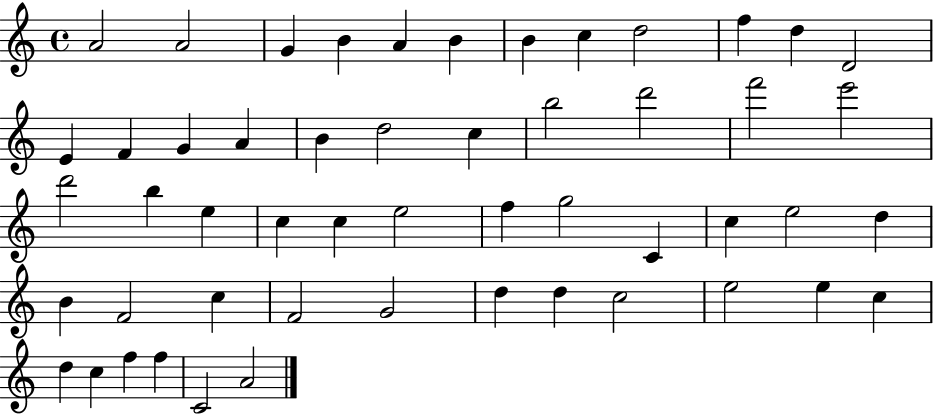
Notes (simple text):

A4/h A4/h G4/q B4/q A4/q B4/q B4/q C5/q D5/h F5/q D5/q D4/h E4/q F4/q G4/q A4/q B4/q D5/h C5/q B5/h D6/h F6/h E6/h D6/h B5/q E5/q C5/q C5/q E5/h F5/q G5/h C4/q C5/q E5/h D5/q B4/q F4/h C5/q F4/h G4/h D5/q D5/q C5/h E5/h E5/q C5/q D5/q C5/q F5/q F5/q C4/h A4/h